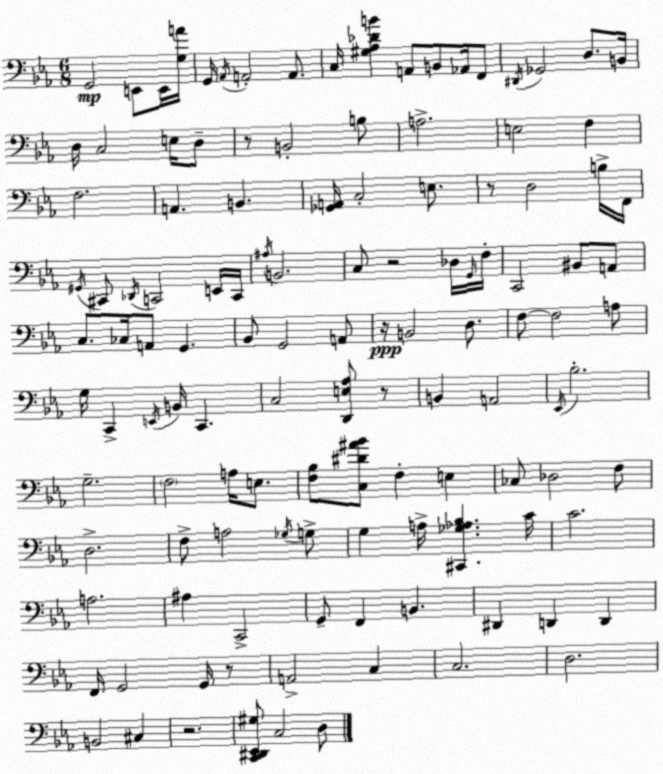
X:1
T:
M:6/8
L:1/8
K:Eb clef=bass
!mp!G,,4 =E,, =E,,/2 [G,=A]/2 | G,,/2 {/A,,/2} .=A,,4 =A,,3/2 | C,/2 [^G,A,_D=B]2 =A,, =B,, _A,,/2 F,, | {/^D,,/2} _G,,4 =D,3/2 =B,,/2 |
D,/2 C,4 =E,/2 !tenuto!D, | z .=B,,4 =B, | !accent!=A,6 | =E,4 F,2 |
F,6 | =A,,3 =B,,3 | [_G,,=A,,]/2 .C,4 =E,3/2 | z D,4 !accent!=B,/2 F,,/2 |
{/^G,,/2} ^C,, {/_D,,/2} =C,,4 =E,,/2 =C,,/2 | {/^A,/2} =B,,6 | C, z4 _D,/2 {G,,/2} .F,/2 | C,,4 ^B,, =A,, |
C,3/2 _C,/2 =A,, G,,3 | B,, G,,4 =A,, | !ppp!z/2 =B,,4 D,3/2 | F,- F,4 =A, |
G,/2 !accent!C,,2 {/=E,,/2} =B,,/2 C,,3 | C,4 [D,,=E,A,] z | =B,,2 =A,,4 | {/E,,/2} .B,6 |
!tenuto!G,6 | F,4 =A,/2 =E,3/2 | [F,B,] [C,^D^AB] .F,2 =E,2 | _C, _D,4 F, |
!accent!D,6 | !accent!F, =A,4 {/_G,/2} !accent!=G, | G,2 !accent!=A,/2 [^C,,_G,_A,B,]3 =C/2 | C6 |
=A,6 | ^A,2 !accent!C,,4 | !tenuto!G,, F,,2 =B,,3 | ^D,,2 =D,,2 =D,,2 |
F,,/2 G,,4 G,,/2 z | !accent!=A,,4 C,2 | C,6 | D,6 |
=B,,4 ^C,2 | z6 | [C,,^D,,E,,^G,] C,4 =D, |]